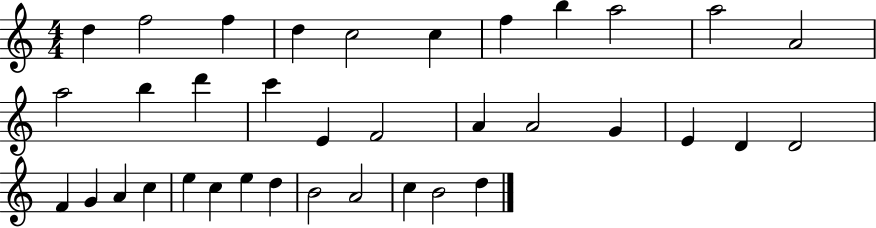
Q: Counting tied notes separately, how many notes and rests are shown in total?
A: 36